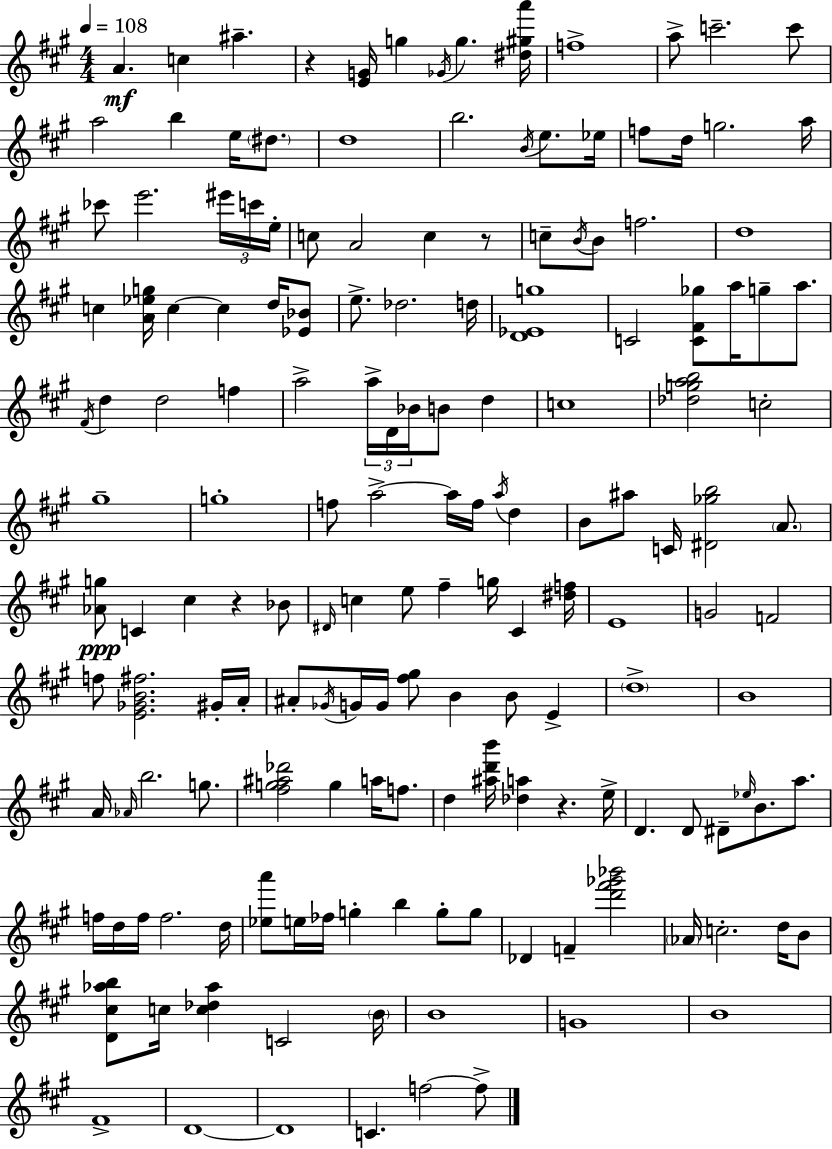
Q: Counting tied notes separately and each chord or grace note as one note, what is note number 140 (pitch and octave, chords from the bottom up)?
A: [D6,F#6,Gb6,Bb6]